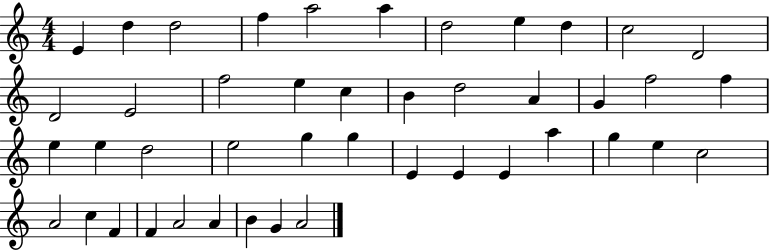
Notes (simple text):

E4/q D5/q D5/h F5/q A5/h A5/q D5/h E5/q D5/q C5/h D4/h D4/h E4/h F5/h E5/q C5/q B4/q D5/h A4/q G4/q F5/h F5/q E5/q E5/q D5/h E5/h G5/q G5/q E4/q E4/q E4/q A5/q G5/q E5/q C5/h A4/h C5/q F4/q F4/q A4/h A4/q B4/q G4/q A4/h